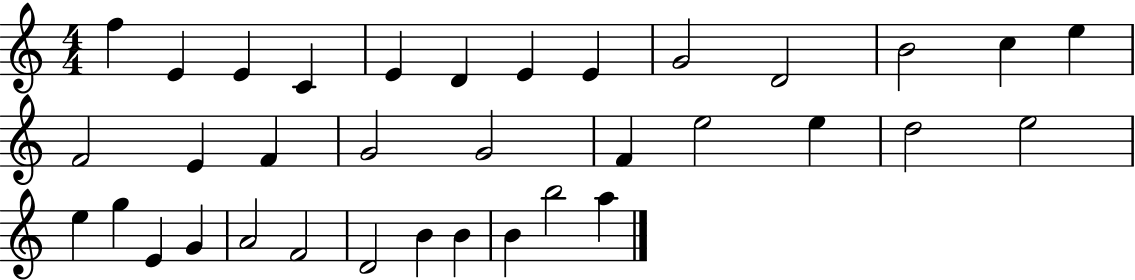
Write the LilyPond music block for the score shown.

{
  \clef treble
  \numericTimeSignature
  \time 4/4
  \key c \major
  f''4 e'4 e'4 c'4 | e'4 d'4 e'4 e'4 | g'2 d'2 | b'2 c''4 e''4 | \break f'2 e'4 f'4 | g'2 g'2 | f'4 e''2 e''4 | d''2 e''2 | \break e''4 g''4 e'4 g'4 | a'2 f'2 | d'2 b'4 b'4 | b'4 b''2 a''4 | \break \bar "|."
}